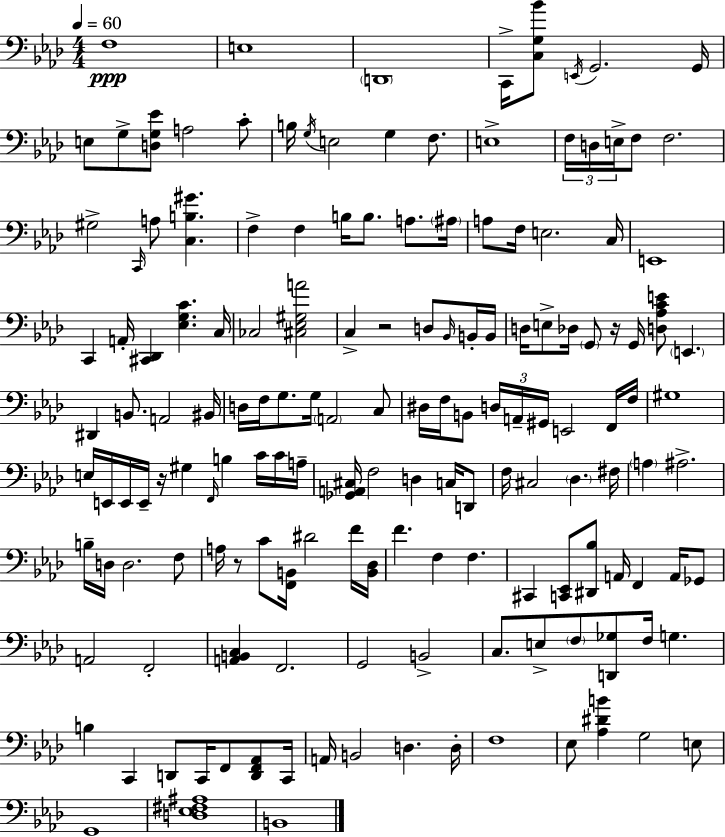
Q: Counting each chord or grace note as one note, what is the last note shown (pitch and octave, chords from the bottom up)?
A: B2